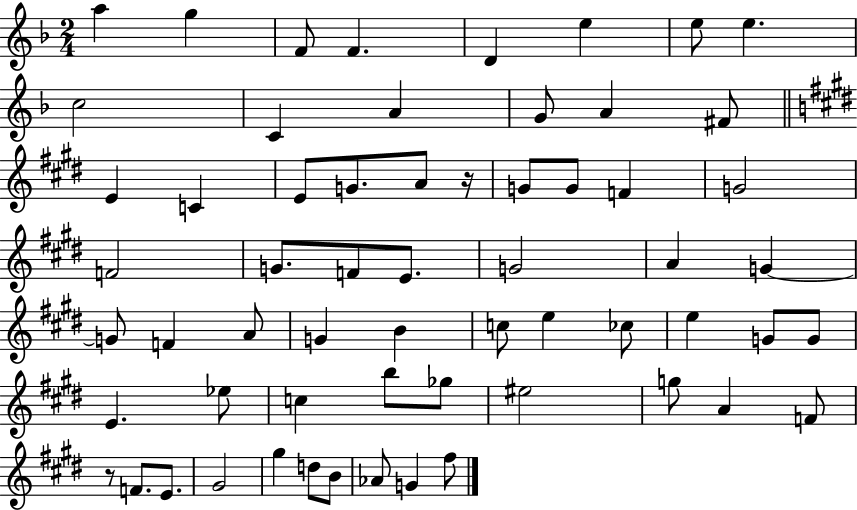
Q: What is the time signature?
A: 2/4